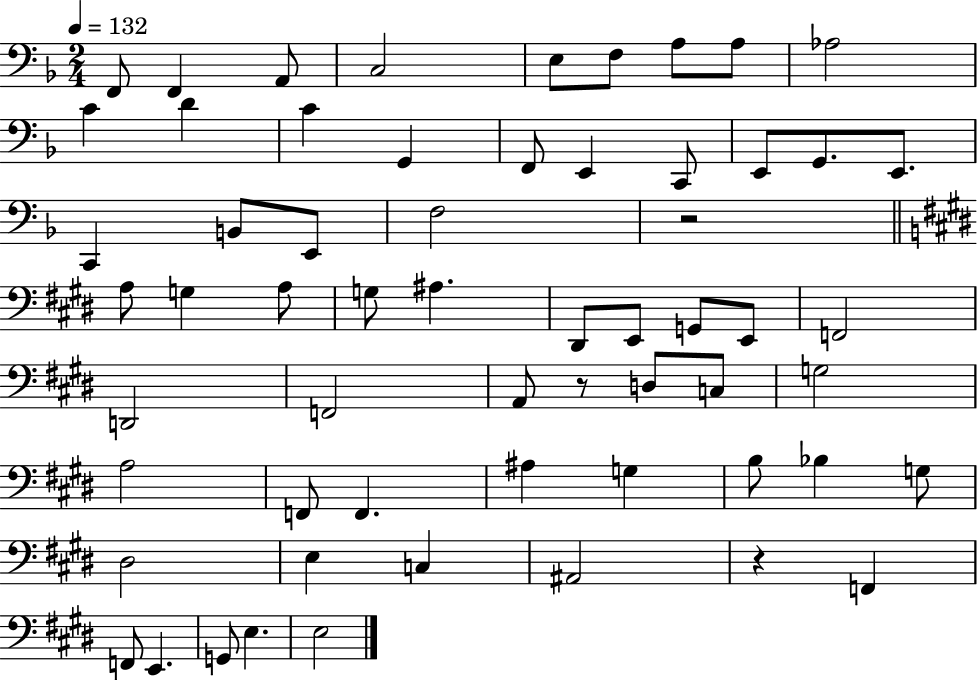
{
  \clef bass
  \numericTimeSignature
  \time 2/4
  \key f \major
  \tempo 4 = 132
  f,8 f,4 a,8 | c2 | e8 f8 a8 a8 | aes2 | \break c'4 d'4 | c'4 g,4 | f,8 e,4 c,8 | e,8 g,8. e,8. | \break c,4 b,8 e,8 | f2 | r2 | \bar "||" \break \key e \major a8 g4 a8 | g8 ais4. | dis,8 e,8 g,8 e,8 | f,2 | \break d,2 | f,2 | a,8 r8 d8 c8 | g2 | \break a2 | f,8 f,4. | ais4 g4 | b8 bes4 g8 | \break dis2 | e4 c4 | ais,2 | r4 f,4 | \break f,8 e,4. | g,8 e4. | e2 | \bar "|."
}